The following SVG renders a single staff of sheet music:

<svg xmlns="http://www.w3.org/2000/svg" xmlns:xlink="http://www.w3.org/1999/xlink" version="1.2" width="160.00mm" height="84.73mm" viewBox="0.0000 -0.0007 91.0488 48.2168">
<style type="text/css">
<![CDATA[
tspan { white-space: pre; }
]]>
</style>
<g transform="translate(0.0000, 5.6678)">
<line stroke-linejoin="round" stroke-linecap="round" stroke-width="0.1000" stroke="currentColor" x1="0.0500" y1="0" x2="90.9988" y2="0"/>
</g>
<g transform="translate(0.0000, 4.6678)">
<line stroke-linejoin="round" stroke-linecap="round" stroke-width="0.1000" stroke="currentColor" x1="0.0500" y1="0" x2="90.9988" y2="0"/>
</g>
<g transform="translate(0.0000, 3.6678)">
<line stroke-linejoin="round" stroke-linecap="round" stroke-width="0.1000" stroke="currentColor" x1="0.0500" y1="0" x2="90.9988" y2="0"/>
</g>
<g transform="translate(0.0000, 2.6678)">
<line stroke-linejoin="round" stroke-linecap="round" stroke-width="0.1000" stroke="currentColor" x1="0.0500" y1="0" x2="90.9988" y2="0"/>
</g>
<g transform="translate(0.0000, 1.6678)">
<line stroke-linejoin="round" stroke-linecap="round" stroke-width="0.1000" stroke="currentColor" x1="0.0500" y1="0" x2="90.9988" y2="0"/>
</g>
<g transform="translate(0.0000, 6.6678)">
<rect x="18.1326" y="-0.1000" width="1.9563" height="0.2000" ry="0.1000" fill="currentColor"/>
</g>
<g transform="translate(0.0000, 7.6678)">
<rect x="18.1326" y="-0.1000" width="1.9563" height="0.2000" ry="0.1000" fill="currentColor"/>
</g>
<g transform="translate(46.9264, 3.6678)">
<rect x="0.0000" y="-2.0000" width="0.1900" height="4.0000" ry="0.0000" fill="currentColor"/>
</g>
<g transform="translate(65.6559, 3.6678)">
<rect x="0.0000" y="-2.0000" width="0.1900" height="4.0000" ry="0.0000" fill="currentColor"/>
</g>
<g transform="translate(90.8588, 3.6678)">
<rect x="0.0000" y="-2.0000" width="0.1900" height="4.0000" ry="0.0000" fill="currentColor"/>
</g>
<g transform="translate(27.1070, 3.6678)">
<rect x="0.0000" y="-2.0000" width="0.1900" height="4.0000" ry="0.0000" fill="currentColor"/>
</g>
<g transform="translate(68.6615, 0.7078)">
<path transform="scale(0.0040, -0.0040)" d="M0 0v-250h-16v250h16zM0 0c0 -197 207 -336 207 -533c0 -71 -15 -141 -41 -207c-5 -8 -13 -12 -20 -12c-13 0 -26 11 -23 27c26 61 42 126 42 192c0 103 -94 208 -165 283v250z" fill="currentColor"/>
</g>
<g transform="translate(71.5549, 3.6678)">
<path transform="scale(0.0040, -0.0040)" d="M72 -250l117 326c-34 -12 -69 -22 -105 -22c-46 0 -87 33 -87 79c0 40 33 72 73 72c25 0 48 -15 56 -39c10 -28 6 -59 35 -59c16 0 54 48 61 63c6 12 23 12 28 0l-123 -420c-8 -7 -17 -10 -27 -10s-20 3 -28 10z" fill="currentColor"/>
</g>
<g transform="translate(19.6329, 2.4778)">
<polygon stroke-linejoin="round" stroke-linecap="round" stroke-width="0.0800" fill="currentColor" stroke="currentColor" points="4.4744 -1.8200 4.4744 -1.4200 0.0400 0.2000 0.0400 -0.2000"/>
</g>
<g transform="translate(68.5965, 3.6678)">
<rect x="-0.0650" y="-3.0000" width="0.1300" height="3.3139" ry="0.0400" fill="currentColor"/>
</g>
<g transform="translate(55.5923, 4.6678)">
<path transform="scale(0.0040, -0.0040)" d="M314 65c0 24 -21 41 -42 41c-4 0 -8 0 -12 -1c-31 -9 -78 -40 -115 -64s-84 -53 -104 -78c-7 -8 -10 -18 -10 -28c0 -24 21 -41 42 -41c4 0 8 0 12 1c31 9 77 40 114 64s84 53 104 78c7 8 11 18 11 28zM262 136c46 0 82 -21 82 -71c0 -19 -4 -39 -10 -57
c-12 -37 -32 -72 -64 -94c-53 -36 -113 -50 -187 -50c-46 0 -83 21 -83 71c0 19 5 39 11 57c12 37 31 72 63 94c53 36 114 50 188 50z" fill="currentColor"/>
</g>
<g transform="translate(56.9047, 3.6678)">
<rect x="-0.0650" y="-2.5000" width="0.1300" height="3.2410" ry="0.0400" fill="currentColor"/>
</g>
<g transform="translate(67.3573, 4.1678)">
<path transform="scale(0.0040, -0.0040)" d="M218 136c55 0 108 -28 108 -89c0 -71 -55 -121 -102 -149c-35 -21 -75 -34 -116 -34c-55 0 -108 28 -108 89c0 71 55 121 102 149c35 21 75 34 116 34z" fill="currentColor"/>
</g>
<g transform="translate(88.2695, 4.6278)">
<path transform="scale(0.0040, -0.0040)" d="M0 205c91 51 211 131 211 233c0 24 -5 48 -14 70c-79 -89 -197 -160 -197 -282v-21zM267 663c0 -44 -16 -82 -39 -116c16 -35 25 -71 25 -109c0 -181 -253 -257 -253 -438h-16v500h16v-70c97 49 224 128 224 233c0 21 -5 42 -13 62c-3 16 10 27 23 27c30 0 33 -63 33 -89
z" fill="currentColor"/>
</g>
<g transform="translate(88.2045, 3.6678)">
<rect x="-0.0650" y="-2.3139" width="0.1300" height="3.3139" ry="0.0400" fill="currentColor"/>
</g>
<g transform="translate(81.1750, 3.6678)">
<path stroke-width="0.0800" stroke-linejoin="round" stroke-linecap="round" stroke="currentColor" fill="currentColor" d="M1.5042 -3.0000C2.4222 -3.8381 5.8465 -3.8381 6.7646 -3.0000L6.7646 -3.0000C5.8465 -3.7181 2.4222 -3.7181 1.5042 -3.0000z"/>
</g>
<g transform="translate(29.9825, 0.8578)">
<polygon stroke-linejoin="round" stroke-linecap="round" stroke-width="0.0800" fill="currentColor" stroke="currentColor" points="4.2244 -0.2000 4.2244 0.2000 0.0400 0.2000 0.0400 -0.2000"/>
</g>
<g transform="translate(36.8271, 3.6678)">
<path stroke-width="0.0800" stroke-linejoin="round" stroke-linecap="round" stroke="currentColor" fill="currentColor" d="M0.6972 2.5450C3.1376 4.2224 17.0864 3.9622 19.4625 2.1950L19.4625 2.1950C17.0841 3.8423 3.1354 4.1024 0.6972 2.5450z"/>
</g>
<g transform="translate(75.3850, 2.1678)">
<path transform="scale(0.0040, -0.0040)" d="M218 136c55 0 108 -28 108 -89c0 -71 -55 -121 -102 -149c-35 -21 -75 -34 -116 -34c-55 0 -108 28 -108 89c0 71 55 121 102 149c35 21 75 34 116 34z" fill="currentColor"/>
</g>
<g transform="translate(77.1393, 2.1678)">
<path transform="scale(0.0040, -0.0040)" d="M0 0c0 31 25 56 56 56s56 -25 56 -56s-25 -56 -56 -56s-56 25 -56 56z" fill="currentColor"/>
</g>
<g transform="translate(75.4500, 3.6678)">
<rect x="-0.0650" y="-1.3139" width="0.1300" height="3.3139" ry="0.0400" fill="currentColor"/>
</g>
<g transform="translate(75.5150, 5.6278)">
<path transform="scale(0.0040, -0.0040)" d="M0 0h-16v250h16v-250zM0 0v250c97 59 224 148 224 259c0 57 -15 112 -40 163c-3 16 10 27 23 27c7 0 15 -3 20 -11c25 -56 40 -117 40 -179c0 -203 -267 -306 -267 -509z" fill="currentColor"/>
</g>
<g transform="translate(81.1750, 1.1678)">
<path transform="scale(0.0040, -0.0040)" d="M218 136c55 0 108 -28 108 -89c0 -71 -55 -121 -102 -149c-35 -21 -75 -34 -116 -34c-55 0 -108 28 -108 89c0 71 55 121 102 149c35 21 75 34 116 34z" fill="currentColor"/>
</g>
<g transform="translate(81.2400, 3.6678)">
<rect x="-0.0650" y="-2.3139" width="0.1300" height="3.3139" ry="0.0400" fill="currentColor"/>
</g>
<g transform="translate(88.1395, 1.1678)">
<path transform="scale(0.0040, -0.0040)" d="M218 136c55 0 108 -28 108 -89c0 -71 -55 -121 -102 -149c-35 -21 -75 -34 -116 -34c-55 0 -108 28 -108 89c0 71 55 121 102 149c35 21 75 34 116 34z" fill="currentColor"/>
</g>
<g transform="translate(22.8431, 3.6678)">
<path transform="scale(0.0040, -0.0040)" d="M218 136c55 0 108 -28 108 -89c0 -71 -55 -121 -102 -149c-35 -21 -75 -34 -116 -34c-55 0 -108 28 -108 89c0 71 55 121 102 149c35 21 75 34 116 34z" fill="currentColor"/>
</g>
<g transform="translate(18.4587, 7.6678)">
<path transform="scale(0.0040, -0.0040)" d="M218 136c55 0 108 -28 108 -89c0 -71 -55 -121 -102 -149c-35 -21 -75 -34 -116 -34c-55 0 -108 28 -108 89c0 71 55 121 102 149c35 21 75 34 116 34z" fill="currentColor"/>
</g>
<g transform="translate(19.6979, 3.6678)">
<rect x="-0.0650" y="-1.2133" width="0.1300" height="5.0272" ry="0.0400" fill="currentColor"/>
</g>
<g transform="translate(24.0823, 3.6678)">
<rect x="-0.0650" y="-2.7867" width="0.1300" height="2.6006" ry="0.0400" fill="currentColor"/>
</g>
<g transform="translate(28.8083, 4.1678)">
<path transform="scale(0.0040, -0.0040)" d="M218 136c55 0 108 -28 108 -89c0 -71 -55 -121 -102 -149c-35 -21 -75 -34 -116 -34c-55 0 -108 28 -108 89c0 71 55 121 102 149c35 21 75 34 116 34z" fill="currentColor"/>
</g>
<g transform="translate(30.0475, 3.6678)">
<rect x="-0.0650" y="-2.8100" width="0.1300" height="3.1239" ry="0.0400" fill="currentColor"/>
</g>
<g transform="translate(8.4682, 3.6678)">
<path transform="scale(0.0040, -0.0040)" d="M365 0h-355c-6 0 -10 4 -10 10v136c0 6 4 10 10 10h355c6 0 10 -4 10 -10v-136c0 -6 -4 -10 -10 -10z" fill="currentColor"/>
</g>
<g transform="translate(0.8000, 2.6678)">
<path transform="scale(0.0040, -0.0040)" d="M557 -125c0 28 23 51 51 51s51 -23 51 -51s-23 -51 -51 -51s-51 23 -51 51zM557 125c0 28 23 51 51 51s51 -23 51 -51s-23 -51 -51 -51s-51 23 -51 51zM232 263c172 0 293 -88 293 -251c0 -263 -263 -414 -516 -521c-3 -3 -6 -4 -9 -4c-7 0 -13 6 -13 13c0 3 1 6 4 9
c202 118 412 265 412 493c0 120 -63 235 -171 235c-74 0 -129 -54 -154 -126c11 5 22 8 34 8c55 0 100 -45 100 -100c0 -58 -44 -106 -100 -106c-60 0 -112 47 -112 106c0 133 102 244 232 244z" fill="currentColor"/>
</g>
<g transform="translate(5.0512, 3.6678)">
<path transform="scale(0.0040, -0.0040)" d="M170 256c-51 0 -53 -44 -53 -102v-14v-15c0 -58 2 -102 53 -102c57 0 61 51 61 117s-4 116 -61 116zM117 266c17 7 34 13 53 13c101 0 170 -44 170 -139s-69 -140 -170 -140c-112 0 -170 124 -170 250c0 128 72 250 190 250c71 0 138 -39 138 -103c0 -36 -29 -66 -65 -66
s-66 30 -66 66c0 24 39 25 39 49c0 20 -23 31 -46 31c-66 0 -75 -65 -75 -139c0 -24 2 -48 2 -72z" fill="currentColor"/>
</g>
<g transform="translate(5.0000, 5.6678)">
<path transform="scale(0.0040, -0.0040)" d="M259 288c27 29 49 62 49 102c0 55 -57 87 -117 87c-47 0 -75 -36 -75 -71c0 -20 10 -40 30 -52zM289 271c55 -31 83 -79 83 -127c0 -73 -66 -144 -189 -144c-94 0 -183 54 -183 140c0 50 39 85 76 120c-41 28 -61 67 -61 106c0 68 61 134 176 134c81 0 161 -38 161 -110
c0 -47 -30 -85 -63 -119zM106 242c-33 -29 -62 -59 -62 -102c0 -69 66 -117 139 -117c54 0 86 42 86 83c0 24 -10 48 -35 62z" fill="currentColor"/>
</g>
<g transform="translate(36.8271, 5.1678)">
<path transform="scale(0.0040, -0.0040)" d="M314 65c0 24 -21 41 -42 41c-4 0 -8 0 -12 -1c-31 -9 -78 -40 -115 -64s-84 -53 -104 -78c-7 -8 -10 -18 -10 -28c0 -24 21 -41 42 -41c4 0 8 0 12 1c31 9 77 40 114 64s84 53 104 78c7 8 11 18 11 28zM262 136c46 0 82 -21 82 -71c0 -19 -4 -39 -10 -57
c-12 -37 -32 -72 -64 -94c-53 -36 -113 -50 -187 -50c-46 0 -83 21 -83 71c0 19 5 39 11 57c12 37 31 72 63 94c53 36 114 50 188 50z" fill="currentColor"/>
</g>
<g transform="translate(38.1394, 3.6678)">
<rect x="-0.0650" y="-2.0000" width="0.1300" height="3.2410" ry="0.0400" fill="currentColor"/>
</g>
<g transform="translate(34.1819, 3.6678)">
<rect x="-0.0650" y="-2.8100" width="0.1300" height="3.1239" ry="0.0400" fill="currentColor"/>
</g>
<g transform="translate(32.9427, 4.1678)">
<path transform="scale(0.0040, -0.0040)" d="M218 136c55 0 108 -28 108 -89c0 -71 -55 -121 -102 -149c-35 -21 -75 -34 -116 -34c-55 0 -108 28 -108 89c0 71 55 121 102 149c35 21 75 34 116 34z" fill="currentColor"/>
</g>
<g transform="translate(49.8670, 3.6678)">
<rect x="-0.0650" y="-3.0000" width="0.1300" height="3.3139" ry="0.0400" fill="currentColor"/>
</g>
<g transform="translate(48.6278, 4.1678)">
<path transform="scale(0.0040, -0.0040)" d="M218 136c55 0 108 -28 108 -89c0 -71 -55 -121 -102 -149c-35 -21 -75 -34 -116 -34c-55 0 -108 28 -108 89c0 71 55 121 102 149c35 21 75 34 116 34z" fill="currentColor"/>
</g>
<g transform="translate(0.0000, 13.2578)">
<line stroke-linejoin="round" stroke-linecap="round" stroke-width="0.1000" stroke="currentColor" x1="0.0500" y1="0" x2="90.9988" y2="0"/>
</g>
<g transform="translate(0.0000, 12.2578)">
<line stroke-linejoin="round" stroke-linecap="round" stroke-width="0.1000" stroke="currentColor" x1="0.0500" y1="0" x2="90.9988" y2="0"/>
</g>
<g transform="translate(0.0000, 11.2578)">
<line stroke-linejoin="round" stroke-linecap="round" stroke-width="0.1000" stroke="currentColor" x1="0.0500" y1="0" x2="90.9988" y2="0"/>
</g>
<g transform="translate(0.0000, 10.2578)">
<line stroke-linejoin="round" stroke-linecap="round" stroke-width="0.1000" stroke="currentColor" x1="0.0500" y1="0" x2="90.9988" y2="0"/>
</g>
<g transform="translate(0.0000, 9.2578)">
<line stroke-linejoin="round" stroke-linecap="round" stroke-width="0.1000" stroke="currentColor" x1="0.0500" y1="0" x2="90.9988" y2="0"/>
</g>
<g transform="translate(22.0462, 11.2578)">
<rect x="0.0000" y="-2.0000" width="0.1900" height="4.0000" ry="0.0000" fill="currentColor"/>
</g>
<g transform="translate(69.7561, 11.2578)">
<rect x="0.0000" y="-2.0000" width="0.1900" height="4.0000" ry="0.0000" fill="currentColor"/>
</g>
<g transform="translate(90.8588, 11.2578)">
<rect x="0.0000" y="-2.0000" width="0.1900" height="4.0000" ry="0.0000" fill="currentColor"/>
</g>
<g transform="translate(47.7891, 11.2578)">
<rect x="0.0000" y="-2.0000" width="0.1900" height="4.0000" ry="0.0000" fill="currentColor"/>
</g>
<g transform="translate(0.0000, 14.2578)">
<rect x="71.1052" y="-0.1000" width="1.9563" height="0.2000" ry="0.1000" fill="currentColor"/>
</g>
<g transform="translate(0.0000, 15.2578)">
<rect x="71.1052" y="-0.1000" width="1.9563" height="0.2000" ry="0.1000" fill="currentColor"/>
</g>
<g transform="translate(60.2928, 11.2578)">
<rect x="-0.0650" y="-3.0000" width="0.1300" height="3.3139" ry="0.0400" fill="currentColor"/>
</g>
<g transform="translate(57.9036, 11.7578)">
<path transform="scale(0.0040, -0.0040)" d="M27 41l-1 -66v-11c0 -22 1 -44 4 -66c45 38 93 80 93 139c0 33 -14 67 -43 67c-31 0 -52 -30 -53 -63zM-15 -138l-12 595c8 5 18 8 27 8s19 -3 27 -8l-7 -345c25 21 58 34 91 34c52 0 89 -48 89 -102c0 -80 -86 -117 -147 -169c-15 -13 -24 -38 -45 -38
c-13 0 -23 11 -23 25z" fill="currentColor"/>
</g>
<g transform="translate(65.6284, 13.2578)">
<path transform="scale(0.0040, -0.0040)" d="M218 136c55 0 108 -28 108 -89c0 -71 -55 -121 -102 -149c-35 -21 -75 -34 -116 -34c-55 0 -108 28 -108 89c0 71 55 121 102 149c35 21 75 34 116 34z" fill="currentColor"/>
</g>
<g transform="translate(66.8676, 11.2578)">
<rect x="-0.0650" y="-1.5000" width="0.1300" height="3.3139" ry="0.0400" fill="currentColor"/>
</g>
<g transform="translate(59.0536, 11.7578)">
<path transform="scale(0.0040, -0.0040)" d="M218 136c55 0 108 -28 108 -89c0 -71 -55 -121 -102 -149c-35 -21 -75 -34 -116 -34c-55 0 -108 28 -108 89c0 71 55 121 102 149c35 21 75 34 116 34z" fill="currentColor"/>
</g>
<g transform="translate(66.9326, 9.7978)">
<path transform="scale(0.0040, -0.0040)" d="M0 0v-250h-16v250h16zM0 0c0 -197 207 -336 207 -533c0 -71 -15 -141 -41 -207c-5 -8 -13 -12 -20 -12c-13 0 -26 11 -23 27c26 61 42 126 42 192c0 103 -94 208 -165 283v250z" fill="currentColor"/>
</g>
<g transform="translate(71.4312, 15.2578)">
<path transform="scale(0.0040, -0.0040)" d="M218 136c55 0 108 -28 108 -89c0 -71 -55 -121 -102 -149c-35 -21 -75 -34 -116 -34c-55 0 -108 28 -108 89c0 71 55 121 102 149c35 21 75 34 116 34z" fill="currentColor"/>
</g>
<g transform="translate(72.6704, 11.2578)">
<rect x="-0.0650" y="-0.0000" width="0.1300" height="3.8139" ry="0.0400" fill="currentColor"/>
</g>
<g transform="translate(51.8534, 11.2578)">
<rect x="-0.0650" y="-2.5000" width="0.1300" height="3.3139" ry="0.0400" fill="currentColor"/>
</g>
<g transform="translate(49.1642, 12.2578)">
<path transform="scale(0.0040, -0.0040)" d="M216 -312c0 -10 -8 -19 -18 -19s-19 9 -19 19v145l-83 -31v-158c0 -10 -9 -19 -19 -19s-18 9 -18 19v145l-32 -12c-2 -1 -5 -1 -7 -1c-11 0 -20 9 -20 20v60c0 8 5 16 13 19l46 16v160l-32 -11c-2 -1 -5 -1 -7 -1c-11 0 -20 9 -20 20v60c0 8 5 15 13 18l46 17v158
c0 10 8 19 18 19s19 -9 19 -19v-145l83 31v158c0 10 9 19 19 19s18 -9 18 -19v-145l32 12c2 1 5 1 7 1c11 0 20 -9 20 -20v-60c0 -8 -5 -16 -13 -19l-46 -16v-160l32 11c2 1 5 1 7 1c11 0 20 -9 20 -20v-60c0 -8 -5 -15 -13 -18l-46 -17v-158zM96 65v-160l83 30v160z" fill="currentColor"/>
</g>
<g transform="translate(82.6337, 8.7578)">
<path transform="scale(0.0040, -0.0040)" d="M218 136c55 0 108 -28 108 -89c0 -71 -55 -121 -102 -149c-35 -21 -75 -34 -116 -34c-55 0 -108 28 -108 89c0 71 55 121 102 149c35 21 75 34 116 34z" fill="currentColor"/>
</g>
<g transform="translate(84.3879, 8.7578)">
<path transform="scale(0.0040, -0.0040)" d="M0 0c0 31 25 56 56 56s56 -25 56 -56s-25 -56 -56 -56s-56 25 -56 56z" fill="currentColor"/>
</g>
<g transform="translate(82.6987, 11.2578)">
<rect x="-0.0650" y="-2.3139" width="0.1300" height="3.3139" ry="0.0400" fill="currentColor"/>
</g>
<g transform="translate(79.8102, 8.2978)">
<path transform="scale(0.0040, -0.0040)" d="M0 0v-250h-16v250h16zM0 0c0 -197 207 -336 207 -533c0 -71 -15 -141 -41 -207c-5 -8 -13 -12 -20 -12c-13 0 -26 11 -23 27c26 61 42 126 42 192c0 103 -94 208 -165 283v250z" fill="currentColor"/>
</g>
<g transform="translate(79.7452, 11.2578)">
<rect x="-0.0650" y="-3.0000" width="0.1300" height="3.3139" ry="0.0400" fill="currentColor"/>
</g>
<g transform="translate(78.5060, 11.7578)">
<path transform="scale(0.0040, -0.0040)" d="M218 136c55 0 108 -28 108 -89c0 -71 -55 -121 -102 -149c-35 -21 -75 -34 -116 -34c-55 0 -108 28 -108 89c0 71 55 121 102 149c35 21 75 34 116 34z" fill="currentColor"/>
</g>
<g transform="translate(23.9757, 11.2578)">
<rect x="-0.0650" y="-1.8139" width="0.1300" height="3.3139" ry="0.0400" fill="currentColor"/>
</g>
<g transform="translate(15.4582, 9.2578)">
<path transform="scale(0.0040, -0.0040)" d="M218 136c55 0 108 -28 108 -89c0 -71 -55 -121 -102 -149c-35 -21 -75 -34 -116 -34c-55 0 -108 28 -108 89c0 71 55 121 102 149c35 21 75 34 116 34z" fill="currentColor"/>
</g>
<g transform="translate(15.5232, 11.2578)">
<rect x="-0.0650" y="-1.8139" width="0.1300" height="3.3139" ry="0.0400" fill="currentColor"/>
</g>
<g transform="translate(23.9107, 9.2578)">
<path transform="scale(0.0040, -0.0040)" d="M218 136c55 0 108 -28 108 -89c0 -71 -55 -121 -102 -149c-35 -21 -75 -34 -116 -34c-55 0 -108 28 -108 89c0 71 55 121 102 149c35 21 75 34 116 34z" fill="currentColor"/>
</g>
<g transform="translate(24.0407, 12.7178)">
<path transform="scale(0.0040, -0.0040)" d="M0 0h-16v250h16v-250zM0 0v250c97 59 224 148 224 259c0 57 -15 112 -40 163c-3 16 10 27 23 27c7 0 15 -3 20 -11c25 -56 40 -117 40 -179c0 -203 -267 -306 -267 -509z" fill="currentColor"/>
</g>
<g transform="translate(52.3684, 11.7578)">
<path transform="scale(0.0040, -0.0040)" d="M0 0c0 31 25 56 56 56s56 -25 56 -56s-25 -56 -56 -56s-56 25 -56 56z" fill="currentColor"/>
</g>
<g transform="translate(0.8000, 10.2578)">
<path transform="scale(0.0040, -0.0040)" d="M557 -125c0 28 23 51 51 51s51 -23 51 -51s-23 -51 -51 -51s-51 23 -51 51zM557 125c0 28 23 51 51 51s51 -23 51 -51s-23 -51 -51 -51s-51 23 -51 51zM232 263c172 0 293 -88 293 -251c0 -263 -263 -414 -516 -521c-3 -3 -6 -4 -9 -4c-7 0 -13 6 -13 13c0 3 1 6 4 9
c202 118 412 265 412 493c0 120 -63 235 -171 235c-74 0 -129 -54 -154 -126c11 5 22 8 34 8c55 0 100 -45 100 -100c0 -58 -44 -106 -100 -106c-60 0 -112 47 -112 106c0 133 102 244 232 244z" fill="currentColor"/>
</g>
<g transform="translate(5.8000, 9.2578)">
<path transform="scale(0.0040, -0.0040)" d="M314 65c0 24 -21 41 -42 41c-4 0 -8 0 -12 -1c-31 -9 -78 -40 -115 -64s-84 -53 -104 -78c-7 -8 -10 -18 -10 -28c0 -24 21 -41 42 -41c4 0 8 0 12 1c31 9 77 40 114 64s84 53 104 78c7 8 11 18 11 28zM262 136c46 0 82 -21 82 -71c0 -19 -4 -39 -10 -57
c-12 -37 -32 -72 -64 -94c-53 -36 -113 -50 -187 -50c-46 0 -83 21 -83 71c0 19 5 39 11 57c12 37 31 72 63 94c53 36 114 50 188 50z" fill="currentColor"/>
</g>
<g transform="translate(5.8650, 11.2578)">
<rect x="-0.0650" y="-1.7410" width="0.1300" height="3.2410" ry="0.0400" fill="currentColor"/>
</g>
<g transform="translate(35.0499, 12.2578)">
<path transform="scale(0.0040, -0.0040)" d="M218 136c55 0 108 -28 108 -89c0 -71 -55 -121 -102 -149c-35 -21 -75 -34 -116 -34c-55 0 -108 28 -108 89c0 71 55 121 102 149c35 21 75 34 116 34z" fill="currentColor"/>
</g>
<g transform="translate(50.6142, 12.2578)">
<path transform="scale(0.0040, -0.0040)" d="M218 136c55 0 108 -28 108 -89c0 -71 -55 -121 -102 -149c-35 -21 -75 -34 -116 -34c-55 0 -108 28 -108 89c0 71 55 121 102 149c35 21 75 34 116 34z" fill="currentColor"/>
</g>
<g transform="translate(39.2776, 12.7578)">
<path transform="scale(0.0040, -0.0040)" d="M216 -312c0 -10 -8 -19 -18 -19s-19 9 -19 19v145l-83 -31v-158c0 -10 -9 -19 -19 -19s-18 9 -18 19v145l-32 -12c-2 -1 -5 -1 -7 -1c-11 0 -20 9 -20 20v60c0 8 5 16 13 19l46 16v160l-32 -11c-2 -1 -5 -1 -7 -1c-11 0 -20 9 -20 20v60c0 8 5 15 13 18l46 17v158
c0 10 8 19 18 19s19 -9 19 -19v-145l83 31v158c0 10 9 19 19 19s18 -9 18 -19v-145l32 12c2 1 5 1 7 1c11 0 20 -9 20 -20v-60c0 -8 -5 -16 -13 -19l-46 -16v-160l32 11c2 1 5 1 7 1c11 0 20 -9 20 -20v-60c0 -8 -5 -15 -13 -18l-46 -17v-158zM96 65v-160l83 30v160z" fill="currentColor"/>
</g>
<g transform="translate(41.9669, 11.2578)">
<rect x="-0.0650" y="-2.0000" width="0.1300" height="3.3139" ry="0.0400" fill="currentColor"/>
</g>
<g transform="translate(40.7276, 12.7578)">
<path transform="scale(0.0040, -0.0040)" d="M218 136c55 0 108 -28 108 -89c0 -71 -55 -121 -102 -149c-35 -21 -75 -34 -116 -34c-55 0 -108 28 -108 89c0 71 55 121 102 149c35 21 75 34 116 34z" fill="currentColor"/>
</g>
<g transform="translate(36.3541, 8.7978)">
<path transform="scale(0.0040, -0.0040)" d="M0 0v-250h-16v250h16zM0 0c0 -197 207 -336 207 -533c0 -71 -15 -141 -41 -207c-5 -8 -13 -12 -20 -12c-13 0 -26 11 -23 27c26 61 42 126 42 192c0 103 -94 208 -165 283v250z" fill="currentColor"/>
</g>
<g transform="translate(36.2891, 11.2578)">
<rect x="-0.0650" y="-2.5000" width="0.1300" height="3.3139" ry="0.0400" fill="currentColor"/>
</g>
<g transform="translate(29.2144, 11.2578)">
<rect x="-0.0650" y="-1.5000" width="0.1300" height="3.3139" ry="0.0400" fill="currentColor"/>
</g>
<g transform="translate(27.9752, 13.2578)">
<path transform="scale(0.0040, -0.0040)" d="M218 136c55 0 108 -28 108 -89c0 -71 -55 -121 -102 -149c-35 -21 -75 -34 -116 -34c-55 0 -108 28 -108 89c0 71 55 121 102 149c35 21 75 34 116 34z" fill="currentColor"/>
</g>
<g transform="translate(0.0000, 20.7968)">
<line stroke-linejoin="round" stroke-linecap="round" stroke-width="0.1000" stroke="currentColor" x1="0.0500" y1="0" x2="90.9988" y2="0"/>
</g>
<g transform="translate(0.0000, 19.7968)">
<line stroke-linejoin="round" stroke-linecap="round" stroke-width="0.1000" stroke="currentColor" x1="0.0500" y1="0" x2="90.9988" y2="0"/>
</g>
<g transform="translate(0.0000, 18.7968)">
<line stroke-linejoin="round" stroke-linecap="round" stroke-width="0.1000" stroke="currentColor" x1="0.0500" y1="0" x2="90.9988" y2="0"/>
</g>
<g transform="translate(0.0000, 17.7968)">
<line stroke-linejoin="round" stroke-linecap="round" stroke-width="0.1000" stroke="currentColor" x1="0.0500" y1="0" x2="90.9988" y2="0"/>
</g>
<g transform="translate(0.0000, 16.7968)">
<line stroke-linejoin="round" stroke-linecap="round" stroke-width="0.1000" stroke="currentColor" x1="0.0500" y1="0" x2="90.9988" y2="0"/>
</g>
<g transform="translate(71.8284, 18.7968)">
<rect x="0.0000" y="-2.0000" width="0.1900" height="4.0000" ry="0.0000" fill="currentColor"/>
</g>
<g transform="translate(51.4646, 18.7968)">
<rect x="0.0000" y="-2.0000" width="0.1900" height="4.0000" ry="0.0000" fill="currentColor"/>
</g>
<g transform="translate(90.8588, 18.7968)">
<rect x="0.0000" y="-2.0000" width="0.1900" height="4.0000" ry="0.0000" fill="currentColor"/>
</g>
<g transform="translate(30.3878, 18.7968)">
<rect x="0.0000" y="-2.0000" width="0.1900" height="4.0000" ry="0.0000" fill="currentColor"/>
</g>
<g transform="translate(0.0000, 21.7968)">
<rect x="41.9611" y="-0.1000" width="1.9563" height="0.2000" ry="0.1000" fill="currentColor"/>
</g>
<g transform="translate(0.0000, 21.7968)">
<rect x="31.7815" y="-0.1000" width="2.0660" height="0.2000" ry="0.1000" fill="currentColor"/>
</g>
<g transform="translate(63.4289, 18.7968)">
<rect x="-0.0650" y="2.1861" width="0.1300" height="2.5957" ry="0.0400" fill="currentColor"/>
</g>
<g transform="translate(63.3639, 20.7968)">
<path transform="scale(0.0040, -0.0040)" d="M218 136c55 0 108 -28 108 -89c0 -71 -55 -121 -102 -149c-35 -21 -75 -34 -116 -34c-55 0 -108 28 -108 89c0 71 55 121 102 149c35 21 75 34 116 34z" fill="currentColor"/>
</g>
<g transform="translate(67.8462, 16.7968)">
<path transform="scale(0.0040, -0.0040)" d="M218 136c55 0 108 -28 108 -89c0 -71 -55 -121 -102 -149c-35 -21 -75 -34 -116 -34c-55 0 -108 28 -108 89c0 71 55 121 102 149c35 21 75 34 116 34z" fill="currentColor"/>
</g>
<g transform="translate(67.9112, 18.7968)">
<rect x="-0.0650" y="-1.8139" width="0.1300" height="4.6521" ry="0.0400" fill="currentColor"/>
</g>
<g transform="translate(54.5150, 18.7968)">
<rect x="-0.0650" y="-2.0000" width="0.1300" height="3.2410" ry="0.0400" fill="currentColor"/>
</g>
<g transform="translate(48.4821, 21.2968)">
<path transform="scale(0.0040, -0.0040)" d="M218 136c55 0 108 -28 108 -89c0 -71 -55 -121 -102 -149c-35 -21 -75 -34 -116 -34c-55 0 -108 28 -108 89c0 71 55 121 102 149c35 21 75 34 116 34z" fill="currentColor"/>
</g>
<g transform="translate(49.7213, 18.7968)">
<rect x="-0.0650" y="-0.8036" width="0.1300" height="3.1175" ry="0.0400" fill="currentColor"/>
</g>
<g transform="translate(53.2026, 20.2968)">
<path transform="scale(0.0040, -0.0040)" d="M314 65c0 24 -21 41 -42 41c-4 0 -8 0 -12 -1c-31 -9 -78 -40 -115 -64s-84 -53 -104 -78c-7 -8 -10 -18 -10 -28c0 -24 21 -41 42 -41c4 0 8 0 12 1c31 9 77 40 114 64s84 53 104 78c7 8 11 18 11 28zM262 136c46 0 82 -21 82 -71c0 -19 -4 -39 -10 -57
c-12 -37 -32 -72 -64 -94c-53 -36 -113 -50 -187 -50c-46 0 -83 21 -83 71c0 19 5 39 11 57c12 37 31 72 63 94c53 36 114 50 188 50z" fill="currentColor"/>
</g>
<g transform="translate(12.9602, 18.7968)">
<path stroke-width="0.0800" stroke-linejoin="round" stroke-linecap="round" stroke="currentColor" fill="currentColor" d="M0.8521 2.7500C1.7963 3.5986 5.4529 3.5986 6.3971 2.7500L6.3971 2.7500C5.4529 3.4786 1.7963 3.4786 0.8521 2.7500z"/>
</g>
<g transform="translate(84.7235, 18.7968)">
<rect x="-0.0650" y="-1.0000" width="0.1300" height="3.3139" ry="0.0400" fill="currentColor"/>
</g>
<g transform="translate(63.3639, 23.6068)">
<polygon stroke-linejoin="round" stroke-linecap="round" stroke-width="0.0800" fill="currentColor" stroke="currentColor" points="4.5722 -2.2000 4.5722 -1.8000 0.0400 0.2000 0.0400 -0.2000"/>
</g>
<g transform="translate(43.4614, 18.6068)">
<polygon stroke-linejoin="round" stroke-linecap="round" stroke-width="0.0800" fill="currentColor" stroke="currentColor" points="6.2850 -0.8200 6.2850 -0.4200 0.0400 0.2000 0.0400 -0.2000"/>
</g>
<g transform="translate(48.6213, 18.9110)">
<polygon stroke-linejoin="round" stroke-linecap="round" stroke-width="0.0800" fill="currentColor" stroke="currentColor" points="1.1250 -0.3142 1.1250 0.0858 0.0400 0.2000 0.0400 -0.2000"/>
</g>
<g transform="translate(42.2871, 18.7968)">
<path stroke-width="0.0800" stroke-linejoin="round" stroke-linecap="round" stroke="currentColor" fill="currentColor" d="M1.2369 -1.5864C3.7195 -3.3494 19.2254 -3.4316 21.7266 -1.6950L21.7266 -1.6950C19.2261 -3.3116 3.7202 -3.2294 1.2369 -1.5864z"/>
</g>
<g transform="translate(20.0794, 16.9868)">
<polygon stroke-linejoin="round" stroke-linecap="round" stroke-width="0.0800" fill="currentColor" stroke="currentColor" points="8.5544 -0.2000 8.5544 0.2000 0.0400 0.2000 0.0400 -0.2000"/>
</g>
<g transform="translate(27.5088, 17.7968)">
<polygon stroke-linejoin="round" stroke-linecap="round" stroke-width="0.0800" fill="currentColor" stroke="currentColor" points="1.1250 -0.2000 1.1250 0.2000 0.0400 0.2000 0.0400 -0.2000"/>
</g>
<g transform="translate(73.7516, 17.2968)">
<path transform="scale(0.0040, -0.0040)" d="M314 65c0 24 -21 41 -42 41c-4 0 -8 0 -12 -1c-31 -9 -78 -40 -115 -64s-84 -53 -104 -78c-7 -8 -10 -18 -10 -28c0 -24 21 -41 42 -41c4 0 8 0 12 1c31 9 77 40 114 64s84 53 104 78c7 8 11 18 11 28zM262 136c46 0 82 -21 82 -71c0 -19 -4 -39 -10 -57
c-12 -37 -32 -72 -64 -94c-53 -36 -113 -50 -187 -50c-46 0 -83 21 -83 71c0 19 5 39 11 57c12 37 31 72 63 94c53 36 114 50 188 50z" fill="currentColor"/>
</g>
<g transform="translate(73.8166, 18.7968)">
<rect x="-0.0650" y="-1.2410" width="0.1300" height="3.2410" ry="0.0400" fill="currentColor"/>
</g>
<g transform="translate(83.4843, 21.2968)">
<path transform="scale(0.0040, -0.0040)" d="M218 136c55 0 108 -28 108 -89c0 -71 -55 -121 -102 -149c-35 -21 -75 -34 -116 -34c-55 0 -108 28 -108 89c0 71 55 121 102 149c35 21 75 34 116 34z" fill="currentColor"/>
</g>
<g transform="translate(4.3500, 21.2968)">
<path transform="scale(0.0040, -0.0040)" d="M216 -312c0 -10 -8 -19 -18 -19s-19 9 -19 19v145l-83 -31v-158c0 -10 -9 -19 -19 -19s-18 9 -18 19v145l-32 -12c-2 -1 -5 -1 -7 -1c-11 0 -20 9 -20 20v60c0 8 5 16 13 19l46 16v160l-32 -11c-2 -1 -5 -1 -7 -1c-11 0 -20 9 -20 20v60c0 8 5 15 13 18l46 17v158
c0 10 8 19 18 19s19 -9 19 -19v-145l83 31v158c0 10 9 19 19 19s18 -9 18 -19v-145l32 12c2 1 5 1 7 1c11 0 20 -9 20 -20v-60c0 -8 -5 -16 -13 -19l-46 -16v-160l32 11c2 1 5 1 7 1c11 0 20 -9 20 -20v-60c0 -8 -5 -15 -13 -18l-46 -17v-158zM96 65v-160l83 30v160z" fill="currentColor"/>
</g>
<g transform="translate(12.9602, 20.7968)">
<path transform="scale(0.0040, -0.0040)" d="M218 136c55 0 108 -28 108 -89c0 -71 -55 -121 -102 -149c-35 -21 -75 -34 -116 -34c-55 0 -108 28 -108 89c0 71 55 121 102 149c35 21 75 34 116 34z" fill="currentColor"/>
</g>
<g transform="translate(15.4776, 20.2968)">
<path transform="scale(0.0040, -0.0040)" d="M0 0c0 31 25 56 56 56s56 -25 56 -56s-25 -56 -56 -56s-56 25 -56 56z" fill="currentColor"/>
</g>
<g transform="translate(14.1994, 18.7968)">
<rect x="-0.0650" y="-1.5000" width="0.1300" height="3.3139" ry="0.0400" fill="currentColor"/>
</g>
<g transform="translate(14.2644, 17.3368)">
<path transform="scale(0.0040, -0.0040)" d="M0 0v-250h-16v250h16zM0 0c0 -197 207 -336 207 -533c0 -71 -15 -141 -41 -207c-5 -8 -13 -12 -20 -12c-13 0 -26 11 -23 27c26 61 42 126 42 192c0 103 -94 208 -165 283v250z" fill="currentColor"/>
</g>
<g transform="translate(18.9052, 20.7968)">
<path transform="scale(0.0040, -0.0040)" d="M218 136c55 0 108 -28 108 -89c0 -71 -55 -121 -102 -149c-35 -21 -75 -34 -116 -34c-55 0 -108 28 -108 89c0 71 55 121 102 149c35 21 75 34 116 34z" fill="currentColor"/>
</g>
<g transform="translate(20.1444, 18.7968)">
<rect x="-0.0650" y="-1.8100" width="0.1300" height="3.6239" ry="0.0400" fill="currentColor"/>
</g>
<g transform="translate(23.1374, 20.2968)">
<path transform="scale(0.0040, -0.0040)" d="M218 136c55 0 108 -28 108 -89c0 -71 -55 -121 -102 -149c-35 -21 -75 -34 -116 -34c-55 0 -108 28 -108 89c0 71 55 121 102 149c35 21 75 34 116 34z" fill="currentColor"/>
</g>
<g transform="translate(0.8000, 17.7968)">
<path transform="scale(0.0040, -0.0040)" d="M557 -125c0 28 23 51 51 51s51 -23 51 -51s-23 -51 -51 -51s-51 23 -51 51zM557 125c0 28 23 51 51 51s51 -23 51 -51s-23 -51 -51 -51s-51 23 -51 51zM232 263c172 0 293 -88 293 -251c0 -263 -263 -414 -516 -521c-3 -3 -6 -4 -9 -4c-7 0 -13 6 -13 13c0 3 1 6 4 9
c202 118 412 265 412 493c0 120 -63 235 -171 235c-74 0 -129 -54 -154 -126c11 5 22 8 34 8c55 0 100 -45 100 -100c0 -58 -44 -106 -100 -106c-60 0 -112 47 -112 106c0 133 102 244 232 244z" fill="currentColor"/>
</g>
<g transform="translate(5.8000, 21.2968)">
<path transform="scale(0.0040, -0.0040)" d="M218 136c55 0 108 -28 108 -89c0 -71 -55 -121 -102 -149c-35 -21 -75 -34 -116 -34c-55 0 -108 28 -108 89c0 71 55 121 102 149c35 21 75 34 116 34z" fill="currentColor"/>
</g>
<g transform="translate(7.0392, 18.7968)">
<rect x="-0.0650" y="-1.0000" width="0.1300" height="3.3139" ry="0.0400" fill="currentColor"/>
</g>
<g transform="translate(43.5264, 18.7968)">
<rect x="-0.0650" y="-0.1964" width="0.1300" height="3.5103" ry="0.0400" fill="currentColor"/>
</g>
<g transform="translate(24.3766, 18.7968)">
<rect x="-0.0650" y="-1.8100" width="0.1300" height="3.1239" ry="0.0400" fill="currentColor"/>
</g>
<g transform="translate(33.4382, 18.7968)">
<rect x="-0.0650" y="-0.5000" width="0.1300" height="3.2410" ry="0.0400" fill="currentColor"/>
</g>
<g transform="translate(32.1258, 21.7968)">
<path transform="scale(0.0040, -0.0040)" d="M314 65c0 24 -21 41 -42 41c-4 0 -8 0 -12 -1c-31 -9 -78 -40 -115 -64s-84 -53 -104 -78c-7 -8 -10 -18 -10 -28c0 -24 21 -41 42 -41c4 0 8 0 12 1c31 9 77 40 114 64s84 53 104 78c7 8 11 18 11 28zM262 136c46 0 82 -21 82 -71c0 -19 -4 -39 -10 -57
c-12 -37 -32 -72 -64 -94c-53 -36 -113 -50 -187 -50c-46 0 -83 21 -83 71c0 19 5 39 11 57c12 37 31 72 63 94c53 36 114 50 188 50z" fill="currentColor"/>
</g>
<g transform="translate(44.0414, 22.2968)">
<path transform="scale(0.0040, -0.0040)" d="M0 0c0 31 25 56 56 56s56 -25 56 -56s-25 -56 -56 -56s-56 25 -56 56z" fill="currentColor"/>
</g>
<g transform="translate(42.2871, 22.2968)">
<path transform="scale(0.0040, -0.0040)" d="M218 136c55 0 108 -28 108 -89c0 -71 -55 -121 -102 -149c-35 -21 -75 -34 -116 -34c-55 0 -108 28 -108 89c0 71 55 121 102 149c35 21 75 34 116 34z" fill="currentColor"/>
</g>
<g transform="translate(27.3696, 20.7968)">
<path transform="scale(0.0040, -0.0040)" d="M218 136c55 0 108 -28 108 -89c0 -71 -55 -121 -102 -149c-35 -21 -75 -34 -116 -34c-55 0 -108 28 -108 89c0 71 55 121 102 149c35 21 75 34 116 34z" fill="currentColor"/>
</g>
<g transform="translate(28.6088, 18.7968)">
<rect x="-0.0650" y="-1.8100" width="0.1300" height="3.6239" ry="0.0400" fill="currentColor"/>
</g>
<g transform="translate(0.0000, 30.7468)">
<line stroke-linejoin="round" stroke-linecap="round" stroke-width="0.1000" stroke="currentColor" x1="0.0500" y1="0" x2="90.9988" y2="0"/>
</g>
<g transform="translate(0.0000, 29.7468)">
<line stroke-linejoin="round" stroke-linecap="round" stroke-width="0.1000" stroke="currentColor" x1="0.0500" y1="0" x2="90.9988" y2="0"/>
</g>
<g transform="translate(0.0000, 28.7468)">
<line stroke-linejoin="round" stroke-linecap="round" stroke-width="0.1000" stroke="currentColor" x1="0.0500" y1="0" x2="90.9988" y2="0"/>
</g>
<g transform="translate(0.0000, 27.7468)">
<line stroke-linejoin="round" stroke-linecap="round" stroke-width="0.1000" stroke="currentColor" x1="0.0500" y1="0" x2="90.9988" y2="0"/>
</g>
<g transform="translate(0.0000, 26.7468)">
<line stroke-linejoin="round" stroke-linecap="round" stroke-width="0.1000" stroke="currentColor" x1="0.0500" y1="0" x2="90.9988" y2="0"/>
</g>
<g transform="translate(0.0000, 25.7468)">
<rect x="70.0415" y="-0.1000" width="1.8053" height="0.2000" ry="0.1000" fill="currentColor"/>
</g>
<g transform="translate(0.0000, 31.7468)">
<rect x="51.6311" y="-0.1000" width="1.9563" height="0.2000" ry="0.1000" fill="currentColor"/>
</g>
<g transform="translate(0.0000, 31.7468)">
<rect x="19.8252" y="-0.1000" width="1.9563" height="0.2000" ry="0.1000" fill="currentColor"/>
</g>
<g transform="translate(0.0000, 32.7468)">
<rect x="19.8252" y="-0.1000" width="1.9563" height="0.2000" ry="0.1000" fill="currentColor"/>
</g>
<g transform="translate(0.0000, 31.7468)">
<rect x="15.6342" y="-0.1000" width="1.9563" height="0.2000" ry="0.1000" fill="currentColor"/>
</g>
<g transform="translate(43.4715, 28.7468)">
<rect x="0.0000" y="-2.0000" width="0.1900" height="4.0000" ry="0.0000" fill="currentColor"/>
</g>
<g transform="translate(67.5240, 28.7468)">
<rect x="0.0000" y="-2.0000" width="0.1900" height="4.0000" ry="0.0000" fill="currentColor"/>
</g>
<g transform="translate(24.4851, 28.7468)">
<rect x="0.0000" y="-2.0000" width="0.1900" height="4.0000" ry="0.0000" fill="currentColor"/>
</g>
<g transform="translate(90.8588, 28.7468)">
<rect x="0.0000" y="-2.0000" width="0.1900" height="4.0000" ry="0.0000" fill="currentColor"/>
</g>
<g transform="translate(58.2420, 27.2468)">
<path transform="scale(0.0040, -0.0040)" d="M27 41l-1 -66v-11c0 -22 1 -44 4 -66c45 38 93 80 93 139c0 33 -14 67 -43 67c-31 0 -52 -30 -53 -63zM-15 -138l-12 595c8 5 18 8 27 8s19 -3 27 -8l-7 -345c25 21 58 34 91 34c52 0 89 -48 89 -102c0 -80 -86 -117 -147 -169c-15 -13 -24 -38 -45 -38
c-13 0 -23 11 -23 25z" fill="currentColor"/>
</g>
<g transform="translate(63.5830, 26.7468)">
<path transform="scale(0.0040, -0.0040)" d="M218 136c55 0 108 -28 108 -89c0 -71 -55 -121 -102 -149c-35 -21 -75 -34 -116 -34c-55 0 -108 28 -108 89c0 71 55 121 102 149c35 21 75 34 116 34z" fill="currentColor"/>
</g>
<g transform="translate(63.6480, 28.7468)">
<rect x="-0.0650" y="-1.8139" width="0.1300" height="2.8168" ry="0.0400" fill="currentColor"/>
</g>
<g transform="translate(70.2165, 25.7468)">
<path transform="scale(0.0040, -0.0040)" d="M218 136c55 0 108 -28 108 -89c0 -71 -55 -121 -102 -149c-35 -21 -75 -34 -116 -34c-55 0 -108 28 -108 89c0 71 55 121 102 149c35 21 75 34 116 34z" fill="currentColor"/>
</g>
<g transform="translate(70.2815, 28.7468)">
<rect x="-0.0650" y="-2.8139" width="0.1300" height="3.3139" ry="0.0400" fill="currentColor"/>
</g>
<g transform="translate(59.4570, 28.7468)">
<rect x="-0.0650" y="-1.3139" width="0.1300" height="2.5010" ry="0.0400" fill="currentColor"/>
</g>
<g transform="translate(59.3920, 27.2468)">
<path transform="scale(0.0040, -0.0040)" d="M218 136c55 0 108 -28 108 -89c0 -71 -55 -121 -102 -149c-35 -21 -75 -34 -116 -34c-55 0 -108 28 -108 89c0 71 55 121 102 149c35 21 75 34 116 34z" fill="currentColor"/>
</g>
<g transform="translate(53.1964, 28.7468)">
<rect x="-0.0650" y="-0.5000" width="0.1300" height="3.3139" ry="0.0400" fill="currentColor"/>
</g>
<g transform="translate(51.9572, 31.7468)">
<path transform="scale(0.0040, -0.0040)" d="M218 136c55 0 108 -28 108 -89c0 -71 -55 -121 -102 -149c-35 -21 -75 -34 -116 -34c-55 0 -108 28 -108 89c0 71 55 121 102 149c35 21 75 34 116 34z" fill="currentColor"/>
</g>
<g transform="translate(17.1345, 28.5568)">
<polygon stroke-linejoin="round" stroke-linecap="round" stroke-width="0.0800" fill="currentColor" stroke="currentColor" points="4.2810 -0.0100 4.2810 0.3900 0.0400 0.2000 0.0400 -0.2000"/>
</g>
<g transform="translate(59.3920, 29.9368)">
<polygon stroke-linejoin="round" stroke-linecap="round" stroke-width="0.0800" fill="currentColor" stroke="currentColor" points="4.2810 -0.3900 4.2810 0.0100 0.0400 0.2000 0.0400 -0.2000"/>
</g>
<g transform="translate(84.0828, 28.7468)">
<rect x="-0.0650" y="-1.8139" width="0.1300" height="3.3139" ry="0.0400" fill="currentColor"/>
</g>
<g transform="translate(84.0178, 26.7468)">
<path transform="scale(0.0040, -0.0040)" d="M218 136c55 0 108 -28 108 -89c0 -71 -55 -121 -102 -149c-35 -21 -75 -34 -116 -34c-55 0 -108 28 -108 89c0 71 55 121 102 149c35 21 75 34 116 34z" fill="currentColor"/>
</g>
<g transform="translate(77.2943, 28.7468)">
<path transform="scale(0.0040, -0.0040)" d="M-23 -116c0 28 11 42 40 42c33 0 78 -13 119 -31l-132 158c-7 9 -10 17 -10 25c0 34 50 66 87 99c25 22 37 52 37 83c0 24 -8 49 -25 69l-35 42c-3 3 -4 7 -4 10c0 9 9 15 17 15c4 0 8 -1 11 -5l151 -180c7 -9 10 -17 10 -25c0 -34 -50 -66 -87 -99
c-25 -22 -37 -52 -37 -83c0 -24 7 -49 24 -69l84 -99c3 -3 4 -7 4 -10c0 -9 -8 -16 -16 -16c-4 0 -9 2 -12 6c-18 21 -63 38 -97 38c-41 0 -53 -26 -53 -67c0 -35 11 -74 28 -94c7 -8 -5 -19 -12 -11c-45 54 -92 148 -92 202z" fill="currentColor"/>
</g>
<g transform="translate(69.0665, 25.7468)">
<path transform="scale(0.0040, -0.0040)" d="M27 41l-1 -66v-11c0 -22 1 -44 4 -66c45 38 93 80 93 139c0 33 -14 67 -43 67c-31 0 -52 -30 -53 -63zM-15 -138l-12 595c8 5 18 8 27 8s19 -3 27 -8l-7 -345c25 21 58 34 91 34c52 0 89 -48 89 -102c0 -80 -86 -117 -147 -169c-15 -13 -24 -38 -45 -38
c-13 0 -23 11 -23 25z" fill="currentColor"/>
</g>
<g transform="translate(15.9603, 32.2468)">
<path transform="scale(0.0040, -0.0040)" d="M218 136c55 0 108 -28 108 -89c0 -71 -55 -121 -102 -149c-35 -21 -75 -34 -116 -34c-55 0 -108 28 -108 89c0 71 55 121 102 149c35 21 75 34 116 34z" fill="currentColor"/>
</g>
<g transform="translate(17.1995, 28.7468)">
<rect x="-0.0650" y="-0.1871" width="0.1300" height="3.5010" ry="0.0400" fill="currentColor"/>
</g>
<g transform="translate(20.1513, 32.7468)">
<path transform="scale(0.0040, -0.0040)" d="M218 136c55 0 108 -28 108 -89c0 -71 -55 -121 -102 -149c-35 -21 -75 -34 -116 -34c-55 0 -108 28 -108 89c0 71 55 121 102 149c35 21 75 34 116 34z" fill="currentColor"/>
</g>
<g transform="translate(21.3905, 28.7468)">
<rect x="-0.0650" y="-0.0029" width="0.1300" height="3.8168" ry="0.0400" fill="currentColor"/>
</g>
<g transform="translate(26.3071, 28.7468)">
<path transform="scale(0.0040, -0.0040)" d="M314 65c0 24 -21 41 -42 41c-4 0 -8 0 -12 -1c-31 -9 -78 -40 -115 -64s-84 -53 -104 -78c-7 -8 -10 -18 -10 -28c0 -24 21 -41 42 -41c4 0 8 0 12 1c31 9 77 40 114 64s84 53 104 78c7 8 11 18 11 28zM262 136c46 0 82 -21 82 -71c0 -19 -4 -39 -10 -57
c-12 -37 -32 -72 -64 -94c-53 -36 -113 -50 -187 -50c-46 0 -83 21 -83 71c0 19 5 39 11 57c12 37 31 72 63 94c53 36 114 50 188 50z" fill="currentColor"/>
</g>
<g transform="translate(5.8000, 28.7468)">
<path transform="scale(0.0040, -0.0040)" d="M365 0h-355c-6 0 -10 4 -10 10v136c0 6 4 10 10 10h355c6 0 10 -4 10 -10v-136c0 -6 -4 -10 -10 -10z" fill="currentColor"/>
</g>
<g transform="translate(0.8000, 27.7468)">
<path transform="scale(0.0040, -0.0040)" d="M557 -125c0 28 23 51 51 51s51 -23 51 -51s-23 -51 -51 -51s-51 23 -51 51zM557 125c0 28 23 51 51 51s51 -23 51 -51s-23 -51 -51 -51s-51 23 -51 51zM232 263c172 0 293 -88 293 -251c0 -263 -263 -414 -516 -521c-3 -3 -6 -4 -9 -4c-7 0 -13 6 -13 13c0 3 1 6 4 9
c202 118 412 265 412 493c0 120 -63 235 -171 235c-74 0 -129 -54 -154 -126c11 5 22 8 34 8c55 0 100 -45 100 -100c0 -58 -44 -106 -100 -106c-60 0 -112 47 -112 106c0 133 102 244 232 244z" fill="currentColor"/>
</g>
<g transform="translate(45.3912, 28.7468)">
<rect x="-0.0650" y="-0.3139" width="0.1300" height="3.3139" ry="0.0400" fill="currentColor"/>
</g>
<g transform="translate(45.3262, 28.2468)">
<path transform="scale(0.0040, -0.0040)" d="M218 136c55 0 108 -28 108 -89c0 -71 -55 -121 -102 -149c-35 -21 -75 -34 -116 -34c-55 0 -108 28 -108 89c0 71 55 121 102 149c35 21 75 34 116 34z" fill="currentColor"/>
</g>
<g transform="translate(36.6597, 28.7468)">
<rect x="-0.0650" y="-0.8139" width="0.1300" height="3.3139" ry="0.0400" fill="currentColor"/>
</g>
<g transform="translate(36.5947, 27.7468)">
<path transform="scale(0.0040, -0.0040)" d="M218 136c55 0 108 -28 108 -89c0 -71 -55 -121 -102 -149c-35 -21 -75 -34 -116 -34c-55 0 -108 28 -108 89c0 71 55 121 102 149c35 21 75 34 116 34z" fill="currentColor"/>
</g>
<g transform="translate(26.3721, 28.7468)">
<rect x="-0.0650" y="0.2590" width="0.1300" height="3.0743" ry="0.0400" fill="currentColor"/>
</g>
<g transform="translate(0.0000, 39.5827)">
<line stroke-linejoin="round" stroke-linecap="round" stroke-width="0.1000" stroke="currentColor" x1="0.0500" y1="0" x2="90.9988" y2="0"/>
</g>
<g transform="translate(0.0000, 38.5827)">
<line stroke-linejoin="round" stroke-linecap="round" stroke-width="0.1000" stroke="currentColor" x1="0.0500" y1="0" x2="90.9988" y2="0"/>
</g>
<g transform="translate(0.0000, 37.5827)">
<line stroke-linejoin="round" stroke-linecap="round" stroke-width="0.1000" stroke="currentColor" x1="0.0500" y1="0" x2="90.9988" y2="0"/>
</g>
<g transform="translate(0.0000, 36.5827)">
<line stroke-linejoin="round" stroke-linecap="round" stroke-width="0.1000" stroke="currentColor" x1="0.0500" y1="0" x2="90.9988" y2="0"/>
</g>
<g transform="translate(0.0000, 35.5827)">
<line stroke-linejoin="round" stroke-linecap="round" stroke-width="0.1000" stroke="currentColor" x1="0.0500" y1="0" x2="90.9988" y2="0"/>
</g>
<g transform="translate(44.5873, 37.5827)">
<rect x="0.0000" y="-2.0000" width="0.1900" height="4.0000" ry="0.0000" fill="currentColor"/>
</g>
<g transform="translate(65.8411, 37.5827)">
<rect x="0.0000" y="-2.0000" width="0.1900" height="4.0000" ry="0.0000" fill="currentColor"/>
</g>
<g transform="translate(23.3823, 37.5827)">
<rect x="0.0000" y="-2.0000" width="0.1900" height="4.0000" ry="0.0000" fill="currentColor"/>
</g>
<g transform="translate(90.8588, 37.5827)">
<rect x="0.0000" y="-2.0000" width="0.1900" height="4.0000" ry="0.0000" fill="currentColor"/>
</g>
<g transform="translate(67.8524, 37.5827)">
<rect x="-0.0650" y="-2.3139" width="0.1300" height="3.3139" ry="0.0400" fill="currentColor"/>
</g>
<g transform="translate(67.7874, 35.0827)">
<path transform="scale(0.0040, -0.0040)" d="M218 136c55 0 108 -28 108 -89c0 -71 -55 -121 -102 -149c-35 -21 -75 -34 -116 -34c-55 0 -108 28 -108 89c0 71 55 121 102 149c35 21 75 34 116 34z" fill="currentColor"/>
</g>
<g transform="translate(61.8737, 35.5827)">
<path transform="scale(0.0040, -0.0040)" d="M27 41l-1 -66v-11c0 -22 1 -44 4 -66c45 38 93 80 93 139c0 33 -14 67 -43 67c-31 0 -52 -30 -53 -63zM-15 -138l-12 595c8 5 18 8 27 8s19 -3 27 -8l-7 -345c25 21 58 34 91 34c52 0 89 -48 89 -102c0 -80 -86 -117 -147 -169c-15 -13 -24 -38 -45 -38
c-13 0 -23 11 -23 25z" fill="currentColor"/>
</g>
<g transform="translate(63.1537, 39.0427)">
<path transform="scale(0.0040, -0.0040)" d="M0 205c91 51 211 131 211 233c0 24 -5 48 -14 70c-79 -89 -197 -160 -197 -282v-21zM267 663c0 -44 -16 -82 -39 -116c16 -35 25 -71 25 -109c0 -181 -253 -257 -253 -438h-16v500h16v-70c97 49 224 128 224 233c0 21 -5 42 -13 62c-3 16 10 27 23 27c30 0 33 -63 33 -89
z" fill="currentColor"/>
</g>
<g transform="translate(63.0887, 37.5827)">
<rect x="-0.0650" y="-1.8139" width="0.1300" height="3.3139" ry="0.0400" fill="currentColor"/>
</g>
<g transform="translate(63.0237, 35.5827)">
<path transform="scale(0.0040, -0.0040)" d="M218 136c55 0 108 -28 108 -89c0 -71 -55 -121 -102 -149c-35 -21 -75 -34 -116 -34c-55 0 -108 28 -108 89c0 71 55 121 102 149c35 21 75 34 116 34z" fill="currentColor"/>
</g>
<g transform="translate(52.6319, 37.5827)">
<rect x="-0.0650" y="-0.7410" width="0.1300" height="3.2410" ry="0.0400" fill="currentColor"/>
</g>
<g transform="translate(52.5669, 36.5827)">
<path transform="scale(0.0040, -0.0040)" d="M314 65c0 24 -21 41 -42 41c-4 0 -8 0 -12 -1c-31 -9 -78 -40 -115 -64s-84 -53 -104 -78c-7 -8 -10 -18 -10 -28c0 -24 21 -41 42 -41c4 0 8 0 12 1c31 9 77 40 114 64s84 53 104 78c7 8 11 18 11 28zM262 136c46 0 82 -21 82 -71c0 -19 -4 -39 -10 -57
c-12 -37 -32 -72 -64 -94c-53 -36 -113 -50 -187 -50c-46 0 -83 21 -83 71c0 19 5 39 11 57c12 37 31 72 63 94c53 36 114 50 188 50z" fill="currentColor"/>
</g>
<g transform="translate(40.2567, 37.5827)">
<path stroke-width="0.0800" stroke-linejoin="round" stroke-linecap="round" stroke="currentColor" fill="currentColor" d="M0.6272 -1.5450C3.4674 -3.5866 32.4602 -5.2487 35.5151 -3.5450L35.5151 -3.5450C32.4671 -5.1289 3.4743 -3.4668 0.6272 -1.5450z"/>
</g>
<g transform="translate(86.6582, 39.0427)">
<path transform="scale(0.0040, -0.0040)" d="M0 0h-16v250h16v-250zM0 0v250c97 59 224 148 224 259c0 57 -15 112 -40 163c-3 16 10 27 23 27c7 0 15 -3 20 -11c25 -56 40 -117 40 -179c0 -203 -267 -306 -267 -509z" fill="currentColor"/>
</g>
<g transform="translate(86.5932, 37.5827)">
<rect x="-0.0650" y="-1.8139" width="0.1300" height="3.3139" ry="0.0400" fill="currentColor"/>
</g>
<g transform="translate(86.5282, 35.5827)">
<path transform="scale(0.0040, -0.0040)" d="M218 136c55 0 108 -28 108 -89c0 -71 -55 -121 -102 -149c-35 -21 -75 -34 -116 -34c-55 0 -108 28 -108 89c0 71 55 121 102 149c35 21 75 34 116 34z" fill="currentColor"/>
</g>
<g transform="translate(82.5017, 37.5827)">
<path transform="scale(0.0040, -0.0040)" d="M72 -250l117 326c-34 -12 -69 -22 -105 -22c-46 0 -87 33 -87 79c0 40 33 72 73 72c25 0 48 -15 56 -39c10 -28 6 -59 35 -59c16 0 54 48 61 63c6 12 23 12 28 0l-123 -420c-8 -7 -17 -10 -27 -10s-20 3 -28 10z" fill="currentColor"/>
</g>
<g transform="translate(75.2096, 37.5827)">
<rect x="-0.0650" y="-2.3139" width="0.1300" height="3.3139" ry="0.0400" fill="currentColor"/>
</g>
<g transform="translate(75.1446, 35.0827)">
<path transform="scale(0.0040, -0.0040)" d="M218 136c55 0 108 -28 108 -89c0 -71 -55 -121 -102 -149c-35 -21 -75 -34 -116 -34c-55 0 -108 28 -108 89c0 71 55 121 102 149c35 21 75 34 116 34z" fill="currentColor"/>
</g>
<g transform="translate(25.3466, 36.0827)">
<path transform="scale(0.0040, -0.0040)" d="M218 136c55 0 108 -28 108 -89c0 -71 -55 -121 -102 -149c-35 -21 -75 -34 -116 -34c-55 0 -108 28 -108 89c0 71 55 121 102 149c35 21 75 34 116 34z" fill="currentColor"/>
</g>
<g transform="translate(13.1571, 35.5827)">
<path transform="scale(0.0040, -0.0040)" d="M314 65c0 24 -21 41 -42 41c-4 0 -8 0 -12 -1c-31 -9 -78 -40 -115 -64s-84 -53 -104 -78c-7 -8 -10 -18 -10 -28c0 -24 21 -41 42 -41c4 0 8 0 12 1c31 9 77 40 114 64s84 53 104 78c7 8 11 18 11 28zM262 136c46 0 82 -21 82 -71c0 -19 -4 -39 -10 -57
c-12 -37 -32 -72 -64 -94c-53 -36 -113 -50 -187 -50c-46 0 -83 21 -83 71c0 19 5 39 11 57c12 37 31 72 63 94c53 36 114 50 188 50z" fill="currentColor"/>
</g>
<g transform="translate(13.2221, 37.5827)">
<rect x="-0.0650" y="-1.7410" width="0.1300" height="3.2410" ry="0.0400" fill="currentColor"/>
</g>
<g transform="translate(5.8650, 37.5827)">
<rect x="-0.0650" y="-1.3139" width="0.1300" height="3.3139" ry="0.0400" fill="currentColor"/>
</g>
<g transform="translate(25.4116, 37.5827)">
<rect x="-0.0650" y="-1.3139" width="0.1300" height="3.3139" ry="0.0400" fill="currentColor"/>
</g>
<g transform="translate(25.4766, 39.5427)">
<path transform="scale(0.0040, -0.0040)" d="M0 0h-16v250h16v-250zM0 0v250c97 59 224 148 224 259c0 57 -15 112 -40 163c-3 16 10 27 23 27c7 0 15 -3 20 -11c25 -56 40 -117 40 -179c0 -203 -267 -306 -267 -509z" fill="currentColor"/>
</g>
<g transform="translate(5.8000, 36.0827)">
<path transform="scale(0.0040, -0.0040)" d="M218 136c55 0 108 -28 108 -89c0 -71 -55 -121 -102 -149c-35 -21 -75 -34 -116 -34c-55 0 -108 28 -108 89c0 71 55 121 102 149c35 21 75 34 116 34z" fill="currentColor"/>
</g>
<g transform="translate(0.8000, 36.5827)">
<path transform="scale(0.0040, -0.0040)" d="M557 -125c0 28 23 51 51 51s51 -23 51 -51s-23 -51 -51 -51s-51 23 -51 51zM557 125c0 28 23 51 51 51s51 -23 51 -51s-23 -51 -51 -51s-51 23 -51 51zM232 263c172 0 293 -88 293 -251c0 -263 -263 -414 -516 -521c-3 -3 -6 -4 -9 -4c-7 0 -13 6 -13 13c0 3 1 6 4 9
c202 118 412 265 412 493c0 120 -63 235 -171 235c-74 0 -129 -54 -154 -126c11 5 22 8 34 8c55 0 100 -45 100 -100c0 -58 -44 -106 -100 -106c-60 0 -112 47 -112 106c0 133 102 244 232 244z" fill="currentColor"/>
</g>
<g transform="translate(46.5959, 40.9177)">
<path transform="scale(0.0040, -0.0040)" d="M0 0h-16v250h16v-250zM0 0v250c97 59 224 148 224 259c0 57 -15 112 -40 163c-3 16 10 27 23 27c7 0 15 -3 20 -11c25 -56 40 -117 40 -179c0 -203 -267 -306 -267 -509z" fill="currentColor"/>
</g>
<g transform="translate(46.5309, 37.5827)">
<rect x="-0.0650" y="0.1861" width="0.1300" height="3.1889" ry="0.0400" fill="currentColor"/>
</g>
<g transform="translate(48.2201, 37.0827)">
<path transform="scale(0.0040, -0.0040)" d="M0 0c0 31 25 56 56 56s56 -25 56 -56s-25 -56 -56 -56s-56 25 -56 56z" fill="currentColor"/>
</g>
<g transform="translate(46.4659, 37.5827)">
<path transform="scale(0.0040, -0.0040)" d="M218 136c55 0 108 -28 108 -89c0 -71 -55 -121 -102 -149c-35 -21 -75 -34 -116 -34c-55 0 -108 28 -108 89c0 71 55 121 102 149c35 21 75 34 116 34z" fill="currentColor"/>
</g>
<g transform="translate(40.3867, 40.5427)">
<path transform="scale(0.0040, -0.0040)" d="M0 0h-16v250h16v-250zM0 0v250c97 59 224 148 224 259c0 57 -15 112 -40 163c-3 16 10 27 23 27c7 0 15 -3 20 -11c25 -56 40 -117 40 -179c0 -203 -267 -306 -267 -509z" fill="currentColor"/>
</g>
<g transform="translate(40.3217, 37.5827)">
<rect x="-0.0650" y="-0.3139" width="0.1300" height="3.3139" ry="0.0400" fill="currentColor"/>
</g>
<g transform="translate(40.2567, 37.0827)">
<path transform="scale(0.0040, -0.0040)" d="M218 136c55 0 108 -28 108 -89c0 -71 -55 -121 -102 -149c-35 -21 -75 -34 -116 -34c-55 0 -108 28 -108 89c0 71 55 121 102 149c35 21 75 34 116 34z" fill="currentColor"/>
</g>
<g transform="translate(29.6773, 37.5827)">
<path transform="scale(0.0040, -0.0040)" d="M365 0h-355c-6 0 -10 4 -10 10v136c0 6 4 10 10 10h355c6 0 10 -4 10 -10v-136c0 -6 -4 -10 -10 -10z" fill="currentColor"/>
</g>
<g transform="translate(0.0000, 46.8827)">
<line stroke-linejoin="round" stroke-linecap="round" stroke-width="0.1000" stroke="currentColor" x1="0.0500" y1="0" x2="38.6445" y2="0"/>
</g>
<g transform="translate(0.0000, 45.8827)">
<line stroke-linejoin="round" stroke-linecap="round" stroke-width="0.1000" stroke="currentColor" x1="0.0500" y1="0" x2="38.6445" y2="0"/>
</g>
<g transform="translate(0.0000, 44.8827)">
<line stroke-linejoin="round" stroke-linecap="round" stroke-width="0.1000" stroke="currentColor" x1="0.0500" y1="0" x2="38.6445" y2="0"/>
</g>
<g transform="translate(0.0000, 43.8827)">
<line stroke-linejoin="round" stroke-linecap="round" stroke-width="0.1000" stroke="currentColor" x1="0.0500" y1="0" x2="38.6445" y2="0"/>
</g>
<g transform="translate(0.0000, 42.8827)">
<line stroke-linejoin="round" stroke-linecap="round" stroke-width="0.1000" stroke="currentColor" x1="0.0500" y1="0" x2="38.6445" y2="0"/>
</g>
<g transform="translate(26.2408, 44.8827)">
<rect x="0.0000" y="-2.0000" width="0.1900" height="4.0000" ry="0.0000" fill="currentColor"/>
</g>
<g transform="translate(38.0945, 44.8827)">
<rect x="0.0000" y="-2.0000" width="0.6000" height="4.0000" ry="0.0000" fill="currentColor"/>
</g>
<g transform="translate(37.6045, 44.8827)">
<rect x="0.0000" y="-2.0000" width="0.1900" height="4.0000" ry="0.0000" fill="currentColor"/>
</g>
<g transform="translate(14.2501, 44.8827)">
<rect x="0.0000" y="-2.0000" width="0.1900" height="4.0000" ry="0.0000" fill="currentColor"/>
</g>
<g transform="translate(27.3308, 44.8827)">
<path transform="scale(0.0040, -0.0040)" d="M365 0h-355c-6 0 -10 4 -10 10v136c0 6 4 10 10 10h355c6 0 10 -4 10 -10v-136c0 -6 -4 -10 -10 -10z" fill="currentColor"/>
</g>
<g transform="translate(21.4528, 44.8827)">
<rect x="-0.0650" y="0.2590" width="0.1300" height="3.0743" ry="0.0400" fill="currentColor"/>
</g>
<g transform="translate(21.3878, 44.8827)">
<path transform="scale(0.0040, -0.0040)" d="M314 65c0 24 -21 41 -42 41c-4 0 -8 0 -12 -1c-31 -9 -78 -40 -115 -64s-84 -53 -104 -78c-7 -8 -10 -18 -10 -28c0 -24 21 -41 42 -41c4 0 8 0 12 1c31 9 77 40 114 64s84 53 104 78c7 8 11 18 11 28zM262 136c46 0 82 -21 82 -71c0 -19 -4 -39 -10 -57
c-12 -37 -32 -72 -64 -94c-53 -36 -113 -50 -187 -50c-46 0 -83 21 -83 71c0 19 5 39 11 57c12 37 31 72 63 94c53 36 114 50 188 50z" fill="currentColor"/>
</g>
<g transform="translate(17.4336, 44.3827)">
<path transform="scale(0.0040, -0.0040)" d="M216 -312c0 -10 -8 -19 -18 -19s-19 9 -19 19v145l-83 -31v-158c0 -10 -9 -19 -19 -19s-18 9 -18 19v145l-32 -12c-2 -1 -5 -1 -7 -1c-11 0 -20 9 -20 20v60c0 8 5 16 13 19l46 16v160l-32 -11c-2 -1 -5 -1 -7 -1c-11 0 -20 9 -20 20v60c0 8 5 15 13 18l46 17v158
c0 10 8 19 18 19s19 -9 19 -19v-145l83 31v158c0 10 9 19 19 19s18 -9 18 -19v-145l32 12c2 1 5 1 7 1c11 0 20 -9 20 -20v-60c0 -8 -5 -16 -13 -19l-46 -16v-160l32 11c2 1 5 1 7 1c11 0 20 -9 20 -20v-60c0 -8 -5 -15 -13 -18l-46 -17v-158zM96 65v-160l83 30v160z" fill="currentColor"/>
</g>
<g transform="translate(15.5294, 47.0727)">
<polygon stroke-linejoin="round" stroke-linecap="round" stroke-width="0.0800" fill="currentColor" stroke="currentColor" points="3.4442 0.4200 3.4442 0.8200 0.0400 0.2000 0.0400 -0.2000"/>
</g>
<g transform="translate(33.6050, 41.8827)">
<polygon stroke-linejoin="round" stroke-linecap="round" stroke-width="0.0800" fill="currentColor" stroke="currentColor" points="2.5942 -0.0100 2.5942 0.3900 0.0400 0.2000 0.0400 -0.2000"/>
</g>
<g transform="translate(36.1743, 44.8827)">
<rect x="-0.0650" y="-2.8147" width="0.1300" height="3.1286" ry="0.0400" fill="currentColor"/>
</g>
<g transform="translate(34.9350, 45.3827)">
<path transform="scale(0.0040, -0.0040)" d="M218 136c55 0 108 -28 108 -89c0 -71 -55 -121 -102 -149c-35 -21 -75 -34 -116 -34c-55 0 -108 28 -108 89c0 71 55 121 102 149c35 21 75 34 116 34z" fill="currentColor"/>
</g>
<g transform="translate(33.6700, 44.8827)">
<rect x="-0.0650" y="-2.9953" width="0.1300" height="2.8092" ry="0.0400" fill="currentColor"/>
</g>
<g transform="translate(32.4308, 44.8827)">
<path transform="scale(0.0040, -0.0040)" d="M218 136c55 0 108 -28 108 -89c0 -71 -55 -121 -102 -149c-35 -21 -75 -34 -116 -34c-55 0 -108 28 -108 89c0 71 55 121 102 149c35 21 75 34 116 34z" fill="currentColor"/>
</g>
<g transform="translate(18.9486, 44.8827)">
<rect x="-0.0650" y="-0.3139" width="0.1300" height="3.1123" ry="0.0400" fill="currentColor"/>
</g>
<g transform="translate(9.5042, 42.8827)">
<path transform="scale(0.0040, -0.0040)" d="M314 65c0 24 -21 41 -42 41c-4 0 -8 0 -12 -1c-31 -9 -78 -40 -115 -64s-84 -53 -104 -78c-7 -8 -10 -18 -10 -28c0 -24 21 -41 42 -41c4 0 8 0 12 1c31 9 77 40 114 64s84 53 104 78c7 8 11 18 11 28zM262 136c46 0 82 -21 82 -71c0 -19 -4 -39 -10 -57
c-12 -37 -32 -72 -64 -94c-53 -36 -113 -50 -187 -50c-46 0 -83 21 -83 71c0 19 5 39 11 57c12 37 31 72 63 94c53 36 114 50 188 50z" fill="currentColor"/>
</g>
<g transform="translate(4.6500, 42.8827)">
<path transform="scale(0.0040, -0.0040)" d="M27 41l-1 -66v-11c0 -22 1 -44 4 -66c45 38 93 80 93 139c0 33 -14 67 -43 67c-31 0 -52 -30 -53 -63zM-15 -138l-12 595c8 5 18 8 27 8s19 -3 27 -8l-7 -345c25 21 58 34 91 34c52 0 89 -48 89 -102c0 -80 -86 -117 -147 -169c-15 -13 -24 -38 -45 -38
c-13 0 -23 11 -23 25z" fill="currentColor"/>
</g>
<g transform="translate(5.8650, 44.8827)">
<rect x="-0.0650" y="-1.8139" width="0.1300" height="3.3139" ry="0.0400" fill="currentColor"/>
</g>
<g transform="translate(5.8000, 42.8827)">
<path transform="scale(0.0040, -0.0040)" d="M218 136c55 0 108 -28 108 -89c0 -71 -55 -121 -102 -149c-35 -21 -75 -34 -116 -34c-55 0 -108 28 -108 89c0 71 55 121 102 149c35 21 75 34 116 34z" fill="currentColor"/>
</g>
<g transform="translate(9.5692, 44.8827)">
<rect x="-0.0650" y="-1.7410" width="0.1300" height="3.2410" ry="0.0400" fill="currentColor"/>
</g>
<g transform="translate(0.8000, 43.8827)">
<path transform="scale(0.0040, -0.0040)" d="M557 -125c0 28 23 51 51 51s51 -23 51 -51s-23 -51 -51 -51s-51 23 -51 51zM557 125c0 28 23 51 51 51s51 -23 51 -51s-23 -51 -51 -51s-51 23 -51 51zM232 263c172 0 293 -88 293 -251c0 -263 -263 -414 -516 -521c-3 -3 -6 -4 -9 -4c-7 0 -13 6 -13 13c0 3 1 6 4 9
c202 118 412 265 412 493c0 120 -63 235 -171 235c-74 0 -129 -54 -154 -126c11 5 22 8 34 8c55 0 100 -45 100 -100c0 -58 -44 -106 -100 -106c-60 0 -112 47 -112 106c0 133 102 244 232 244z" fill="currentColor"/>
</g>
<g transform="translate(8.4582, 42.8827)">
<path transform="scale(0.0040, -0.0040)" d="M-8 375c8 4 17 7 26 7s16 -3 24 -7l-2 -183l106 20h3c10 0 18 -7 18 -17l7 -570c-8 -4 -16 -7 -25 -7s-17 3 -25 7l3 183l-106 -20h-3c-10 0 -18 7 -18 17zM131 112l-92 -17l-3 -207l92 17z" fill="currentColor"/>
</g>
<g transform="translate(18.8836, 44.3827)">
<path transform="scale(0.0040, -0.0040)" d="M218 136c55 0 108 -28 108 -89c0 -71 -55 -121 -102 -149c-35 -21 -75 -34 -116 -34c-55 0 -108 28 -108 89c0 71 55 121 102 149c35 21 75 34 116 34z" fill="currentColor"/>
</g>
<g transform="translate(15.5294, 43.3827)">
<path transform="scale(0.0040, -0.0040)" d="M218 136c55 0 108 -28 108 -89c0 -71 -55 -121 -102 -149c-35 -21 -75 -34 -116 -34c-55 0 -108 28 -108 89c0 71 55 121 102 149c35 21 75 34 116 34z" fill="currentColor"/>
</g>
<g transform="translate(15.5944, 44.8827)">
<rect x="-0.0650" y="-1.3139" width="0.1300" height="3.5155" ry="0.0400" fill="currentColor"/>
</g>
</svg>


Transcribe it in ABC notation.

X:1
T:
M:6/8
L:1/8
K:C clef=bass
z4 C,, D, | C, C, (A,,4 | C,2 B,,4) | C, z G,3/2 B,2- B,/2 |
A,4 A,2 | A, G,,2 B,, ^A,,2 | ^B,,3 _C,2 G,, | C,,2 C, B,3 |
^F,,2 G,,3/2- G,, A,, G,,/2 | E,,4 (D,,3/2 F,,/2 | A,,4 G,,) A, | G,4 F,,2 |
z4 D,, C,, | D,4 F,2 | E,2 E,,2 _G, A, | _C2 z2 A,2 |
G,2 A,4 | G, z4 (E, | D,3/2 F,4 _A,/2 | B,2 B,2) z A, |
_A,2 =A,4 | G, ^E, D,4 | z4 D, C, |]